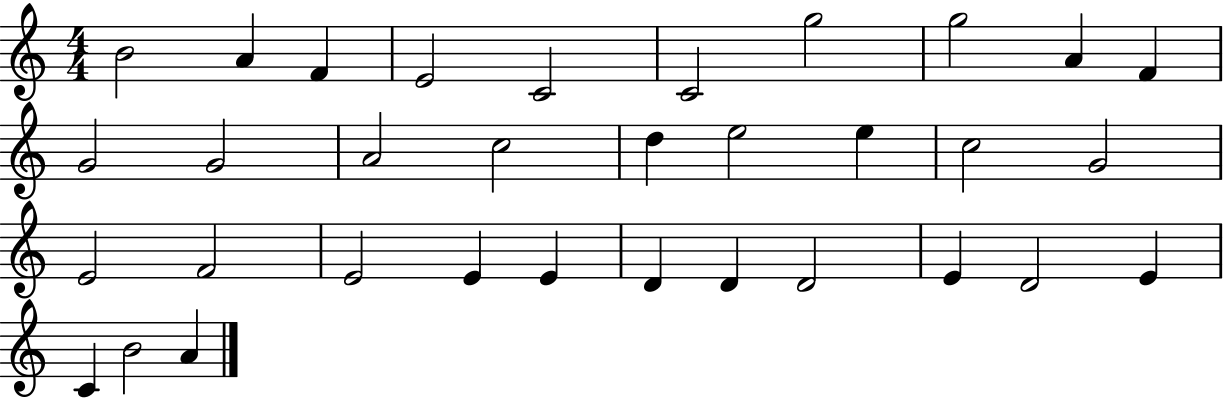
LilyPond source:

{
  \clef treble
  \numericTimeSignature
  \time 4/4
  \key c \major
  b'2 a'4 f'4 | e'2 c'2 | c'2 g''2 | g''2 a'4 f'4 | \break g'2 g'2 | a'2 c''2 | d''4 e''2 e''4 | c''2 g'2 | \break e'2 f'2 | e'2 e'4 e'4 | d'4 d'4 d'2 | e'4 d'2 e'4 | \break c'4 b'2 a'4 | \bar "|."
}